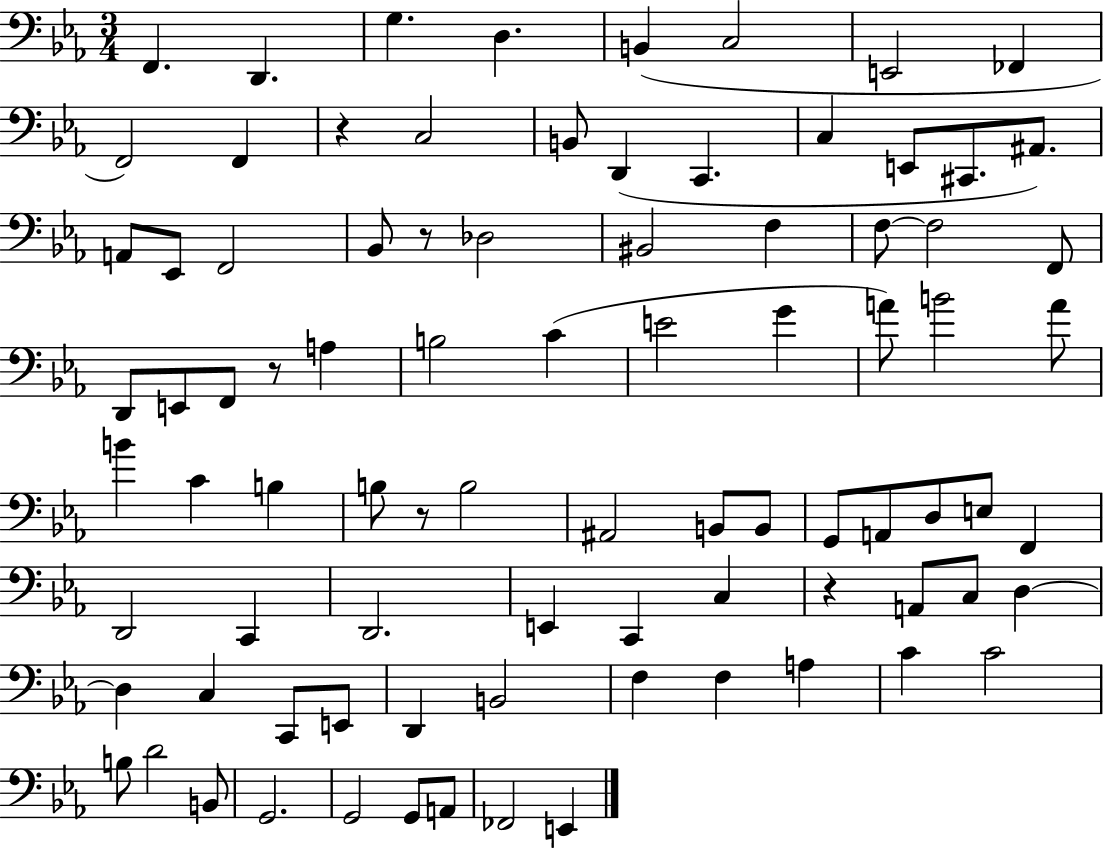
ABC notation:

X:1
T:
M:3/4
L:1/8
K:Eb clef=bass
F,,3 D,,3 | G,3 D,3 | (=B,,2 C,4 | =E,,4 _F,,2 |
F,,4) F,,2 | z2 C,4 | =B,, (D,,2 C,,3 | C,2 =E,, ^C,,3/2 ^A,,3/2) |
=A,, E,, F,,4 | B,, z _D,4 | ^B,,4 F,2 | F,- F,4 F,, |
D,, =E,, F,, z =A,2 | =B,4 (C2 | =E4 G2 | =A) =B4 =A |
=B2 C2 =B,2 | =B, z =B,4 | ^A,,4 =B,, =B,, | G,, =A,, D, =E, F,,2 |
D,,4 C,,2 | D,,6 | =E,,2 C,,2 C,2 | z2 =A,, C, D,2- |
D,2 C,2 C,, =E,, | D,,2 =B,,4 | F,2 F,2 =A,2 | C2 C4 |
=B, D4 =B,, | G,,6 | G,,4 G,, =A,, | _F,,4 =E,,2 |]